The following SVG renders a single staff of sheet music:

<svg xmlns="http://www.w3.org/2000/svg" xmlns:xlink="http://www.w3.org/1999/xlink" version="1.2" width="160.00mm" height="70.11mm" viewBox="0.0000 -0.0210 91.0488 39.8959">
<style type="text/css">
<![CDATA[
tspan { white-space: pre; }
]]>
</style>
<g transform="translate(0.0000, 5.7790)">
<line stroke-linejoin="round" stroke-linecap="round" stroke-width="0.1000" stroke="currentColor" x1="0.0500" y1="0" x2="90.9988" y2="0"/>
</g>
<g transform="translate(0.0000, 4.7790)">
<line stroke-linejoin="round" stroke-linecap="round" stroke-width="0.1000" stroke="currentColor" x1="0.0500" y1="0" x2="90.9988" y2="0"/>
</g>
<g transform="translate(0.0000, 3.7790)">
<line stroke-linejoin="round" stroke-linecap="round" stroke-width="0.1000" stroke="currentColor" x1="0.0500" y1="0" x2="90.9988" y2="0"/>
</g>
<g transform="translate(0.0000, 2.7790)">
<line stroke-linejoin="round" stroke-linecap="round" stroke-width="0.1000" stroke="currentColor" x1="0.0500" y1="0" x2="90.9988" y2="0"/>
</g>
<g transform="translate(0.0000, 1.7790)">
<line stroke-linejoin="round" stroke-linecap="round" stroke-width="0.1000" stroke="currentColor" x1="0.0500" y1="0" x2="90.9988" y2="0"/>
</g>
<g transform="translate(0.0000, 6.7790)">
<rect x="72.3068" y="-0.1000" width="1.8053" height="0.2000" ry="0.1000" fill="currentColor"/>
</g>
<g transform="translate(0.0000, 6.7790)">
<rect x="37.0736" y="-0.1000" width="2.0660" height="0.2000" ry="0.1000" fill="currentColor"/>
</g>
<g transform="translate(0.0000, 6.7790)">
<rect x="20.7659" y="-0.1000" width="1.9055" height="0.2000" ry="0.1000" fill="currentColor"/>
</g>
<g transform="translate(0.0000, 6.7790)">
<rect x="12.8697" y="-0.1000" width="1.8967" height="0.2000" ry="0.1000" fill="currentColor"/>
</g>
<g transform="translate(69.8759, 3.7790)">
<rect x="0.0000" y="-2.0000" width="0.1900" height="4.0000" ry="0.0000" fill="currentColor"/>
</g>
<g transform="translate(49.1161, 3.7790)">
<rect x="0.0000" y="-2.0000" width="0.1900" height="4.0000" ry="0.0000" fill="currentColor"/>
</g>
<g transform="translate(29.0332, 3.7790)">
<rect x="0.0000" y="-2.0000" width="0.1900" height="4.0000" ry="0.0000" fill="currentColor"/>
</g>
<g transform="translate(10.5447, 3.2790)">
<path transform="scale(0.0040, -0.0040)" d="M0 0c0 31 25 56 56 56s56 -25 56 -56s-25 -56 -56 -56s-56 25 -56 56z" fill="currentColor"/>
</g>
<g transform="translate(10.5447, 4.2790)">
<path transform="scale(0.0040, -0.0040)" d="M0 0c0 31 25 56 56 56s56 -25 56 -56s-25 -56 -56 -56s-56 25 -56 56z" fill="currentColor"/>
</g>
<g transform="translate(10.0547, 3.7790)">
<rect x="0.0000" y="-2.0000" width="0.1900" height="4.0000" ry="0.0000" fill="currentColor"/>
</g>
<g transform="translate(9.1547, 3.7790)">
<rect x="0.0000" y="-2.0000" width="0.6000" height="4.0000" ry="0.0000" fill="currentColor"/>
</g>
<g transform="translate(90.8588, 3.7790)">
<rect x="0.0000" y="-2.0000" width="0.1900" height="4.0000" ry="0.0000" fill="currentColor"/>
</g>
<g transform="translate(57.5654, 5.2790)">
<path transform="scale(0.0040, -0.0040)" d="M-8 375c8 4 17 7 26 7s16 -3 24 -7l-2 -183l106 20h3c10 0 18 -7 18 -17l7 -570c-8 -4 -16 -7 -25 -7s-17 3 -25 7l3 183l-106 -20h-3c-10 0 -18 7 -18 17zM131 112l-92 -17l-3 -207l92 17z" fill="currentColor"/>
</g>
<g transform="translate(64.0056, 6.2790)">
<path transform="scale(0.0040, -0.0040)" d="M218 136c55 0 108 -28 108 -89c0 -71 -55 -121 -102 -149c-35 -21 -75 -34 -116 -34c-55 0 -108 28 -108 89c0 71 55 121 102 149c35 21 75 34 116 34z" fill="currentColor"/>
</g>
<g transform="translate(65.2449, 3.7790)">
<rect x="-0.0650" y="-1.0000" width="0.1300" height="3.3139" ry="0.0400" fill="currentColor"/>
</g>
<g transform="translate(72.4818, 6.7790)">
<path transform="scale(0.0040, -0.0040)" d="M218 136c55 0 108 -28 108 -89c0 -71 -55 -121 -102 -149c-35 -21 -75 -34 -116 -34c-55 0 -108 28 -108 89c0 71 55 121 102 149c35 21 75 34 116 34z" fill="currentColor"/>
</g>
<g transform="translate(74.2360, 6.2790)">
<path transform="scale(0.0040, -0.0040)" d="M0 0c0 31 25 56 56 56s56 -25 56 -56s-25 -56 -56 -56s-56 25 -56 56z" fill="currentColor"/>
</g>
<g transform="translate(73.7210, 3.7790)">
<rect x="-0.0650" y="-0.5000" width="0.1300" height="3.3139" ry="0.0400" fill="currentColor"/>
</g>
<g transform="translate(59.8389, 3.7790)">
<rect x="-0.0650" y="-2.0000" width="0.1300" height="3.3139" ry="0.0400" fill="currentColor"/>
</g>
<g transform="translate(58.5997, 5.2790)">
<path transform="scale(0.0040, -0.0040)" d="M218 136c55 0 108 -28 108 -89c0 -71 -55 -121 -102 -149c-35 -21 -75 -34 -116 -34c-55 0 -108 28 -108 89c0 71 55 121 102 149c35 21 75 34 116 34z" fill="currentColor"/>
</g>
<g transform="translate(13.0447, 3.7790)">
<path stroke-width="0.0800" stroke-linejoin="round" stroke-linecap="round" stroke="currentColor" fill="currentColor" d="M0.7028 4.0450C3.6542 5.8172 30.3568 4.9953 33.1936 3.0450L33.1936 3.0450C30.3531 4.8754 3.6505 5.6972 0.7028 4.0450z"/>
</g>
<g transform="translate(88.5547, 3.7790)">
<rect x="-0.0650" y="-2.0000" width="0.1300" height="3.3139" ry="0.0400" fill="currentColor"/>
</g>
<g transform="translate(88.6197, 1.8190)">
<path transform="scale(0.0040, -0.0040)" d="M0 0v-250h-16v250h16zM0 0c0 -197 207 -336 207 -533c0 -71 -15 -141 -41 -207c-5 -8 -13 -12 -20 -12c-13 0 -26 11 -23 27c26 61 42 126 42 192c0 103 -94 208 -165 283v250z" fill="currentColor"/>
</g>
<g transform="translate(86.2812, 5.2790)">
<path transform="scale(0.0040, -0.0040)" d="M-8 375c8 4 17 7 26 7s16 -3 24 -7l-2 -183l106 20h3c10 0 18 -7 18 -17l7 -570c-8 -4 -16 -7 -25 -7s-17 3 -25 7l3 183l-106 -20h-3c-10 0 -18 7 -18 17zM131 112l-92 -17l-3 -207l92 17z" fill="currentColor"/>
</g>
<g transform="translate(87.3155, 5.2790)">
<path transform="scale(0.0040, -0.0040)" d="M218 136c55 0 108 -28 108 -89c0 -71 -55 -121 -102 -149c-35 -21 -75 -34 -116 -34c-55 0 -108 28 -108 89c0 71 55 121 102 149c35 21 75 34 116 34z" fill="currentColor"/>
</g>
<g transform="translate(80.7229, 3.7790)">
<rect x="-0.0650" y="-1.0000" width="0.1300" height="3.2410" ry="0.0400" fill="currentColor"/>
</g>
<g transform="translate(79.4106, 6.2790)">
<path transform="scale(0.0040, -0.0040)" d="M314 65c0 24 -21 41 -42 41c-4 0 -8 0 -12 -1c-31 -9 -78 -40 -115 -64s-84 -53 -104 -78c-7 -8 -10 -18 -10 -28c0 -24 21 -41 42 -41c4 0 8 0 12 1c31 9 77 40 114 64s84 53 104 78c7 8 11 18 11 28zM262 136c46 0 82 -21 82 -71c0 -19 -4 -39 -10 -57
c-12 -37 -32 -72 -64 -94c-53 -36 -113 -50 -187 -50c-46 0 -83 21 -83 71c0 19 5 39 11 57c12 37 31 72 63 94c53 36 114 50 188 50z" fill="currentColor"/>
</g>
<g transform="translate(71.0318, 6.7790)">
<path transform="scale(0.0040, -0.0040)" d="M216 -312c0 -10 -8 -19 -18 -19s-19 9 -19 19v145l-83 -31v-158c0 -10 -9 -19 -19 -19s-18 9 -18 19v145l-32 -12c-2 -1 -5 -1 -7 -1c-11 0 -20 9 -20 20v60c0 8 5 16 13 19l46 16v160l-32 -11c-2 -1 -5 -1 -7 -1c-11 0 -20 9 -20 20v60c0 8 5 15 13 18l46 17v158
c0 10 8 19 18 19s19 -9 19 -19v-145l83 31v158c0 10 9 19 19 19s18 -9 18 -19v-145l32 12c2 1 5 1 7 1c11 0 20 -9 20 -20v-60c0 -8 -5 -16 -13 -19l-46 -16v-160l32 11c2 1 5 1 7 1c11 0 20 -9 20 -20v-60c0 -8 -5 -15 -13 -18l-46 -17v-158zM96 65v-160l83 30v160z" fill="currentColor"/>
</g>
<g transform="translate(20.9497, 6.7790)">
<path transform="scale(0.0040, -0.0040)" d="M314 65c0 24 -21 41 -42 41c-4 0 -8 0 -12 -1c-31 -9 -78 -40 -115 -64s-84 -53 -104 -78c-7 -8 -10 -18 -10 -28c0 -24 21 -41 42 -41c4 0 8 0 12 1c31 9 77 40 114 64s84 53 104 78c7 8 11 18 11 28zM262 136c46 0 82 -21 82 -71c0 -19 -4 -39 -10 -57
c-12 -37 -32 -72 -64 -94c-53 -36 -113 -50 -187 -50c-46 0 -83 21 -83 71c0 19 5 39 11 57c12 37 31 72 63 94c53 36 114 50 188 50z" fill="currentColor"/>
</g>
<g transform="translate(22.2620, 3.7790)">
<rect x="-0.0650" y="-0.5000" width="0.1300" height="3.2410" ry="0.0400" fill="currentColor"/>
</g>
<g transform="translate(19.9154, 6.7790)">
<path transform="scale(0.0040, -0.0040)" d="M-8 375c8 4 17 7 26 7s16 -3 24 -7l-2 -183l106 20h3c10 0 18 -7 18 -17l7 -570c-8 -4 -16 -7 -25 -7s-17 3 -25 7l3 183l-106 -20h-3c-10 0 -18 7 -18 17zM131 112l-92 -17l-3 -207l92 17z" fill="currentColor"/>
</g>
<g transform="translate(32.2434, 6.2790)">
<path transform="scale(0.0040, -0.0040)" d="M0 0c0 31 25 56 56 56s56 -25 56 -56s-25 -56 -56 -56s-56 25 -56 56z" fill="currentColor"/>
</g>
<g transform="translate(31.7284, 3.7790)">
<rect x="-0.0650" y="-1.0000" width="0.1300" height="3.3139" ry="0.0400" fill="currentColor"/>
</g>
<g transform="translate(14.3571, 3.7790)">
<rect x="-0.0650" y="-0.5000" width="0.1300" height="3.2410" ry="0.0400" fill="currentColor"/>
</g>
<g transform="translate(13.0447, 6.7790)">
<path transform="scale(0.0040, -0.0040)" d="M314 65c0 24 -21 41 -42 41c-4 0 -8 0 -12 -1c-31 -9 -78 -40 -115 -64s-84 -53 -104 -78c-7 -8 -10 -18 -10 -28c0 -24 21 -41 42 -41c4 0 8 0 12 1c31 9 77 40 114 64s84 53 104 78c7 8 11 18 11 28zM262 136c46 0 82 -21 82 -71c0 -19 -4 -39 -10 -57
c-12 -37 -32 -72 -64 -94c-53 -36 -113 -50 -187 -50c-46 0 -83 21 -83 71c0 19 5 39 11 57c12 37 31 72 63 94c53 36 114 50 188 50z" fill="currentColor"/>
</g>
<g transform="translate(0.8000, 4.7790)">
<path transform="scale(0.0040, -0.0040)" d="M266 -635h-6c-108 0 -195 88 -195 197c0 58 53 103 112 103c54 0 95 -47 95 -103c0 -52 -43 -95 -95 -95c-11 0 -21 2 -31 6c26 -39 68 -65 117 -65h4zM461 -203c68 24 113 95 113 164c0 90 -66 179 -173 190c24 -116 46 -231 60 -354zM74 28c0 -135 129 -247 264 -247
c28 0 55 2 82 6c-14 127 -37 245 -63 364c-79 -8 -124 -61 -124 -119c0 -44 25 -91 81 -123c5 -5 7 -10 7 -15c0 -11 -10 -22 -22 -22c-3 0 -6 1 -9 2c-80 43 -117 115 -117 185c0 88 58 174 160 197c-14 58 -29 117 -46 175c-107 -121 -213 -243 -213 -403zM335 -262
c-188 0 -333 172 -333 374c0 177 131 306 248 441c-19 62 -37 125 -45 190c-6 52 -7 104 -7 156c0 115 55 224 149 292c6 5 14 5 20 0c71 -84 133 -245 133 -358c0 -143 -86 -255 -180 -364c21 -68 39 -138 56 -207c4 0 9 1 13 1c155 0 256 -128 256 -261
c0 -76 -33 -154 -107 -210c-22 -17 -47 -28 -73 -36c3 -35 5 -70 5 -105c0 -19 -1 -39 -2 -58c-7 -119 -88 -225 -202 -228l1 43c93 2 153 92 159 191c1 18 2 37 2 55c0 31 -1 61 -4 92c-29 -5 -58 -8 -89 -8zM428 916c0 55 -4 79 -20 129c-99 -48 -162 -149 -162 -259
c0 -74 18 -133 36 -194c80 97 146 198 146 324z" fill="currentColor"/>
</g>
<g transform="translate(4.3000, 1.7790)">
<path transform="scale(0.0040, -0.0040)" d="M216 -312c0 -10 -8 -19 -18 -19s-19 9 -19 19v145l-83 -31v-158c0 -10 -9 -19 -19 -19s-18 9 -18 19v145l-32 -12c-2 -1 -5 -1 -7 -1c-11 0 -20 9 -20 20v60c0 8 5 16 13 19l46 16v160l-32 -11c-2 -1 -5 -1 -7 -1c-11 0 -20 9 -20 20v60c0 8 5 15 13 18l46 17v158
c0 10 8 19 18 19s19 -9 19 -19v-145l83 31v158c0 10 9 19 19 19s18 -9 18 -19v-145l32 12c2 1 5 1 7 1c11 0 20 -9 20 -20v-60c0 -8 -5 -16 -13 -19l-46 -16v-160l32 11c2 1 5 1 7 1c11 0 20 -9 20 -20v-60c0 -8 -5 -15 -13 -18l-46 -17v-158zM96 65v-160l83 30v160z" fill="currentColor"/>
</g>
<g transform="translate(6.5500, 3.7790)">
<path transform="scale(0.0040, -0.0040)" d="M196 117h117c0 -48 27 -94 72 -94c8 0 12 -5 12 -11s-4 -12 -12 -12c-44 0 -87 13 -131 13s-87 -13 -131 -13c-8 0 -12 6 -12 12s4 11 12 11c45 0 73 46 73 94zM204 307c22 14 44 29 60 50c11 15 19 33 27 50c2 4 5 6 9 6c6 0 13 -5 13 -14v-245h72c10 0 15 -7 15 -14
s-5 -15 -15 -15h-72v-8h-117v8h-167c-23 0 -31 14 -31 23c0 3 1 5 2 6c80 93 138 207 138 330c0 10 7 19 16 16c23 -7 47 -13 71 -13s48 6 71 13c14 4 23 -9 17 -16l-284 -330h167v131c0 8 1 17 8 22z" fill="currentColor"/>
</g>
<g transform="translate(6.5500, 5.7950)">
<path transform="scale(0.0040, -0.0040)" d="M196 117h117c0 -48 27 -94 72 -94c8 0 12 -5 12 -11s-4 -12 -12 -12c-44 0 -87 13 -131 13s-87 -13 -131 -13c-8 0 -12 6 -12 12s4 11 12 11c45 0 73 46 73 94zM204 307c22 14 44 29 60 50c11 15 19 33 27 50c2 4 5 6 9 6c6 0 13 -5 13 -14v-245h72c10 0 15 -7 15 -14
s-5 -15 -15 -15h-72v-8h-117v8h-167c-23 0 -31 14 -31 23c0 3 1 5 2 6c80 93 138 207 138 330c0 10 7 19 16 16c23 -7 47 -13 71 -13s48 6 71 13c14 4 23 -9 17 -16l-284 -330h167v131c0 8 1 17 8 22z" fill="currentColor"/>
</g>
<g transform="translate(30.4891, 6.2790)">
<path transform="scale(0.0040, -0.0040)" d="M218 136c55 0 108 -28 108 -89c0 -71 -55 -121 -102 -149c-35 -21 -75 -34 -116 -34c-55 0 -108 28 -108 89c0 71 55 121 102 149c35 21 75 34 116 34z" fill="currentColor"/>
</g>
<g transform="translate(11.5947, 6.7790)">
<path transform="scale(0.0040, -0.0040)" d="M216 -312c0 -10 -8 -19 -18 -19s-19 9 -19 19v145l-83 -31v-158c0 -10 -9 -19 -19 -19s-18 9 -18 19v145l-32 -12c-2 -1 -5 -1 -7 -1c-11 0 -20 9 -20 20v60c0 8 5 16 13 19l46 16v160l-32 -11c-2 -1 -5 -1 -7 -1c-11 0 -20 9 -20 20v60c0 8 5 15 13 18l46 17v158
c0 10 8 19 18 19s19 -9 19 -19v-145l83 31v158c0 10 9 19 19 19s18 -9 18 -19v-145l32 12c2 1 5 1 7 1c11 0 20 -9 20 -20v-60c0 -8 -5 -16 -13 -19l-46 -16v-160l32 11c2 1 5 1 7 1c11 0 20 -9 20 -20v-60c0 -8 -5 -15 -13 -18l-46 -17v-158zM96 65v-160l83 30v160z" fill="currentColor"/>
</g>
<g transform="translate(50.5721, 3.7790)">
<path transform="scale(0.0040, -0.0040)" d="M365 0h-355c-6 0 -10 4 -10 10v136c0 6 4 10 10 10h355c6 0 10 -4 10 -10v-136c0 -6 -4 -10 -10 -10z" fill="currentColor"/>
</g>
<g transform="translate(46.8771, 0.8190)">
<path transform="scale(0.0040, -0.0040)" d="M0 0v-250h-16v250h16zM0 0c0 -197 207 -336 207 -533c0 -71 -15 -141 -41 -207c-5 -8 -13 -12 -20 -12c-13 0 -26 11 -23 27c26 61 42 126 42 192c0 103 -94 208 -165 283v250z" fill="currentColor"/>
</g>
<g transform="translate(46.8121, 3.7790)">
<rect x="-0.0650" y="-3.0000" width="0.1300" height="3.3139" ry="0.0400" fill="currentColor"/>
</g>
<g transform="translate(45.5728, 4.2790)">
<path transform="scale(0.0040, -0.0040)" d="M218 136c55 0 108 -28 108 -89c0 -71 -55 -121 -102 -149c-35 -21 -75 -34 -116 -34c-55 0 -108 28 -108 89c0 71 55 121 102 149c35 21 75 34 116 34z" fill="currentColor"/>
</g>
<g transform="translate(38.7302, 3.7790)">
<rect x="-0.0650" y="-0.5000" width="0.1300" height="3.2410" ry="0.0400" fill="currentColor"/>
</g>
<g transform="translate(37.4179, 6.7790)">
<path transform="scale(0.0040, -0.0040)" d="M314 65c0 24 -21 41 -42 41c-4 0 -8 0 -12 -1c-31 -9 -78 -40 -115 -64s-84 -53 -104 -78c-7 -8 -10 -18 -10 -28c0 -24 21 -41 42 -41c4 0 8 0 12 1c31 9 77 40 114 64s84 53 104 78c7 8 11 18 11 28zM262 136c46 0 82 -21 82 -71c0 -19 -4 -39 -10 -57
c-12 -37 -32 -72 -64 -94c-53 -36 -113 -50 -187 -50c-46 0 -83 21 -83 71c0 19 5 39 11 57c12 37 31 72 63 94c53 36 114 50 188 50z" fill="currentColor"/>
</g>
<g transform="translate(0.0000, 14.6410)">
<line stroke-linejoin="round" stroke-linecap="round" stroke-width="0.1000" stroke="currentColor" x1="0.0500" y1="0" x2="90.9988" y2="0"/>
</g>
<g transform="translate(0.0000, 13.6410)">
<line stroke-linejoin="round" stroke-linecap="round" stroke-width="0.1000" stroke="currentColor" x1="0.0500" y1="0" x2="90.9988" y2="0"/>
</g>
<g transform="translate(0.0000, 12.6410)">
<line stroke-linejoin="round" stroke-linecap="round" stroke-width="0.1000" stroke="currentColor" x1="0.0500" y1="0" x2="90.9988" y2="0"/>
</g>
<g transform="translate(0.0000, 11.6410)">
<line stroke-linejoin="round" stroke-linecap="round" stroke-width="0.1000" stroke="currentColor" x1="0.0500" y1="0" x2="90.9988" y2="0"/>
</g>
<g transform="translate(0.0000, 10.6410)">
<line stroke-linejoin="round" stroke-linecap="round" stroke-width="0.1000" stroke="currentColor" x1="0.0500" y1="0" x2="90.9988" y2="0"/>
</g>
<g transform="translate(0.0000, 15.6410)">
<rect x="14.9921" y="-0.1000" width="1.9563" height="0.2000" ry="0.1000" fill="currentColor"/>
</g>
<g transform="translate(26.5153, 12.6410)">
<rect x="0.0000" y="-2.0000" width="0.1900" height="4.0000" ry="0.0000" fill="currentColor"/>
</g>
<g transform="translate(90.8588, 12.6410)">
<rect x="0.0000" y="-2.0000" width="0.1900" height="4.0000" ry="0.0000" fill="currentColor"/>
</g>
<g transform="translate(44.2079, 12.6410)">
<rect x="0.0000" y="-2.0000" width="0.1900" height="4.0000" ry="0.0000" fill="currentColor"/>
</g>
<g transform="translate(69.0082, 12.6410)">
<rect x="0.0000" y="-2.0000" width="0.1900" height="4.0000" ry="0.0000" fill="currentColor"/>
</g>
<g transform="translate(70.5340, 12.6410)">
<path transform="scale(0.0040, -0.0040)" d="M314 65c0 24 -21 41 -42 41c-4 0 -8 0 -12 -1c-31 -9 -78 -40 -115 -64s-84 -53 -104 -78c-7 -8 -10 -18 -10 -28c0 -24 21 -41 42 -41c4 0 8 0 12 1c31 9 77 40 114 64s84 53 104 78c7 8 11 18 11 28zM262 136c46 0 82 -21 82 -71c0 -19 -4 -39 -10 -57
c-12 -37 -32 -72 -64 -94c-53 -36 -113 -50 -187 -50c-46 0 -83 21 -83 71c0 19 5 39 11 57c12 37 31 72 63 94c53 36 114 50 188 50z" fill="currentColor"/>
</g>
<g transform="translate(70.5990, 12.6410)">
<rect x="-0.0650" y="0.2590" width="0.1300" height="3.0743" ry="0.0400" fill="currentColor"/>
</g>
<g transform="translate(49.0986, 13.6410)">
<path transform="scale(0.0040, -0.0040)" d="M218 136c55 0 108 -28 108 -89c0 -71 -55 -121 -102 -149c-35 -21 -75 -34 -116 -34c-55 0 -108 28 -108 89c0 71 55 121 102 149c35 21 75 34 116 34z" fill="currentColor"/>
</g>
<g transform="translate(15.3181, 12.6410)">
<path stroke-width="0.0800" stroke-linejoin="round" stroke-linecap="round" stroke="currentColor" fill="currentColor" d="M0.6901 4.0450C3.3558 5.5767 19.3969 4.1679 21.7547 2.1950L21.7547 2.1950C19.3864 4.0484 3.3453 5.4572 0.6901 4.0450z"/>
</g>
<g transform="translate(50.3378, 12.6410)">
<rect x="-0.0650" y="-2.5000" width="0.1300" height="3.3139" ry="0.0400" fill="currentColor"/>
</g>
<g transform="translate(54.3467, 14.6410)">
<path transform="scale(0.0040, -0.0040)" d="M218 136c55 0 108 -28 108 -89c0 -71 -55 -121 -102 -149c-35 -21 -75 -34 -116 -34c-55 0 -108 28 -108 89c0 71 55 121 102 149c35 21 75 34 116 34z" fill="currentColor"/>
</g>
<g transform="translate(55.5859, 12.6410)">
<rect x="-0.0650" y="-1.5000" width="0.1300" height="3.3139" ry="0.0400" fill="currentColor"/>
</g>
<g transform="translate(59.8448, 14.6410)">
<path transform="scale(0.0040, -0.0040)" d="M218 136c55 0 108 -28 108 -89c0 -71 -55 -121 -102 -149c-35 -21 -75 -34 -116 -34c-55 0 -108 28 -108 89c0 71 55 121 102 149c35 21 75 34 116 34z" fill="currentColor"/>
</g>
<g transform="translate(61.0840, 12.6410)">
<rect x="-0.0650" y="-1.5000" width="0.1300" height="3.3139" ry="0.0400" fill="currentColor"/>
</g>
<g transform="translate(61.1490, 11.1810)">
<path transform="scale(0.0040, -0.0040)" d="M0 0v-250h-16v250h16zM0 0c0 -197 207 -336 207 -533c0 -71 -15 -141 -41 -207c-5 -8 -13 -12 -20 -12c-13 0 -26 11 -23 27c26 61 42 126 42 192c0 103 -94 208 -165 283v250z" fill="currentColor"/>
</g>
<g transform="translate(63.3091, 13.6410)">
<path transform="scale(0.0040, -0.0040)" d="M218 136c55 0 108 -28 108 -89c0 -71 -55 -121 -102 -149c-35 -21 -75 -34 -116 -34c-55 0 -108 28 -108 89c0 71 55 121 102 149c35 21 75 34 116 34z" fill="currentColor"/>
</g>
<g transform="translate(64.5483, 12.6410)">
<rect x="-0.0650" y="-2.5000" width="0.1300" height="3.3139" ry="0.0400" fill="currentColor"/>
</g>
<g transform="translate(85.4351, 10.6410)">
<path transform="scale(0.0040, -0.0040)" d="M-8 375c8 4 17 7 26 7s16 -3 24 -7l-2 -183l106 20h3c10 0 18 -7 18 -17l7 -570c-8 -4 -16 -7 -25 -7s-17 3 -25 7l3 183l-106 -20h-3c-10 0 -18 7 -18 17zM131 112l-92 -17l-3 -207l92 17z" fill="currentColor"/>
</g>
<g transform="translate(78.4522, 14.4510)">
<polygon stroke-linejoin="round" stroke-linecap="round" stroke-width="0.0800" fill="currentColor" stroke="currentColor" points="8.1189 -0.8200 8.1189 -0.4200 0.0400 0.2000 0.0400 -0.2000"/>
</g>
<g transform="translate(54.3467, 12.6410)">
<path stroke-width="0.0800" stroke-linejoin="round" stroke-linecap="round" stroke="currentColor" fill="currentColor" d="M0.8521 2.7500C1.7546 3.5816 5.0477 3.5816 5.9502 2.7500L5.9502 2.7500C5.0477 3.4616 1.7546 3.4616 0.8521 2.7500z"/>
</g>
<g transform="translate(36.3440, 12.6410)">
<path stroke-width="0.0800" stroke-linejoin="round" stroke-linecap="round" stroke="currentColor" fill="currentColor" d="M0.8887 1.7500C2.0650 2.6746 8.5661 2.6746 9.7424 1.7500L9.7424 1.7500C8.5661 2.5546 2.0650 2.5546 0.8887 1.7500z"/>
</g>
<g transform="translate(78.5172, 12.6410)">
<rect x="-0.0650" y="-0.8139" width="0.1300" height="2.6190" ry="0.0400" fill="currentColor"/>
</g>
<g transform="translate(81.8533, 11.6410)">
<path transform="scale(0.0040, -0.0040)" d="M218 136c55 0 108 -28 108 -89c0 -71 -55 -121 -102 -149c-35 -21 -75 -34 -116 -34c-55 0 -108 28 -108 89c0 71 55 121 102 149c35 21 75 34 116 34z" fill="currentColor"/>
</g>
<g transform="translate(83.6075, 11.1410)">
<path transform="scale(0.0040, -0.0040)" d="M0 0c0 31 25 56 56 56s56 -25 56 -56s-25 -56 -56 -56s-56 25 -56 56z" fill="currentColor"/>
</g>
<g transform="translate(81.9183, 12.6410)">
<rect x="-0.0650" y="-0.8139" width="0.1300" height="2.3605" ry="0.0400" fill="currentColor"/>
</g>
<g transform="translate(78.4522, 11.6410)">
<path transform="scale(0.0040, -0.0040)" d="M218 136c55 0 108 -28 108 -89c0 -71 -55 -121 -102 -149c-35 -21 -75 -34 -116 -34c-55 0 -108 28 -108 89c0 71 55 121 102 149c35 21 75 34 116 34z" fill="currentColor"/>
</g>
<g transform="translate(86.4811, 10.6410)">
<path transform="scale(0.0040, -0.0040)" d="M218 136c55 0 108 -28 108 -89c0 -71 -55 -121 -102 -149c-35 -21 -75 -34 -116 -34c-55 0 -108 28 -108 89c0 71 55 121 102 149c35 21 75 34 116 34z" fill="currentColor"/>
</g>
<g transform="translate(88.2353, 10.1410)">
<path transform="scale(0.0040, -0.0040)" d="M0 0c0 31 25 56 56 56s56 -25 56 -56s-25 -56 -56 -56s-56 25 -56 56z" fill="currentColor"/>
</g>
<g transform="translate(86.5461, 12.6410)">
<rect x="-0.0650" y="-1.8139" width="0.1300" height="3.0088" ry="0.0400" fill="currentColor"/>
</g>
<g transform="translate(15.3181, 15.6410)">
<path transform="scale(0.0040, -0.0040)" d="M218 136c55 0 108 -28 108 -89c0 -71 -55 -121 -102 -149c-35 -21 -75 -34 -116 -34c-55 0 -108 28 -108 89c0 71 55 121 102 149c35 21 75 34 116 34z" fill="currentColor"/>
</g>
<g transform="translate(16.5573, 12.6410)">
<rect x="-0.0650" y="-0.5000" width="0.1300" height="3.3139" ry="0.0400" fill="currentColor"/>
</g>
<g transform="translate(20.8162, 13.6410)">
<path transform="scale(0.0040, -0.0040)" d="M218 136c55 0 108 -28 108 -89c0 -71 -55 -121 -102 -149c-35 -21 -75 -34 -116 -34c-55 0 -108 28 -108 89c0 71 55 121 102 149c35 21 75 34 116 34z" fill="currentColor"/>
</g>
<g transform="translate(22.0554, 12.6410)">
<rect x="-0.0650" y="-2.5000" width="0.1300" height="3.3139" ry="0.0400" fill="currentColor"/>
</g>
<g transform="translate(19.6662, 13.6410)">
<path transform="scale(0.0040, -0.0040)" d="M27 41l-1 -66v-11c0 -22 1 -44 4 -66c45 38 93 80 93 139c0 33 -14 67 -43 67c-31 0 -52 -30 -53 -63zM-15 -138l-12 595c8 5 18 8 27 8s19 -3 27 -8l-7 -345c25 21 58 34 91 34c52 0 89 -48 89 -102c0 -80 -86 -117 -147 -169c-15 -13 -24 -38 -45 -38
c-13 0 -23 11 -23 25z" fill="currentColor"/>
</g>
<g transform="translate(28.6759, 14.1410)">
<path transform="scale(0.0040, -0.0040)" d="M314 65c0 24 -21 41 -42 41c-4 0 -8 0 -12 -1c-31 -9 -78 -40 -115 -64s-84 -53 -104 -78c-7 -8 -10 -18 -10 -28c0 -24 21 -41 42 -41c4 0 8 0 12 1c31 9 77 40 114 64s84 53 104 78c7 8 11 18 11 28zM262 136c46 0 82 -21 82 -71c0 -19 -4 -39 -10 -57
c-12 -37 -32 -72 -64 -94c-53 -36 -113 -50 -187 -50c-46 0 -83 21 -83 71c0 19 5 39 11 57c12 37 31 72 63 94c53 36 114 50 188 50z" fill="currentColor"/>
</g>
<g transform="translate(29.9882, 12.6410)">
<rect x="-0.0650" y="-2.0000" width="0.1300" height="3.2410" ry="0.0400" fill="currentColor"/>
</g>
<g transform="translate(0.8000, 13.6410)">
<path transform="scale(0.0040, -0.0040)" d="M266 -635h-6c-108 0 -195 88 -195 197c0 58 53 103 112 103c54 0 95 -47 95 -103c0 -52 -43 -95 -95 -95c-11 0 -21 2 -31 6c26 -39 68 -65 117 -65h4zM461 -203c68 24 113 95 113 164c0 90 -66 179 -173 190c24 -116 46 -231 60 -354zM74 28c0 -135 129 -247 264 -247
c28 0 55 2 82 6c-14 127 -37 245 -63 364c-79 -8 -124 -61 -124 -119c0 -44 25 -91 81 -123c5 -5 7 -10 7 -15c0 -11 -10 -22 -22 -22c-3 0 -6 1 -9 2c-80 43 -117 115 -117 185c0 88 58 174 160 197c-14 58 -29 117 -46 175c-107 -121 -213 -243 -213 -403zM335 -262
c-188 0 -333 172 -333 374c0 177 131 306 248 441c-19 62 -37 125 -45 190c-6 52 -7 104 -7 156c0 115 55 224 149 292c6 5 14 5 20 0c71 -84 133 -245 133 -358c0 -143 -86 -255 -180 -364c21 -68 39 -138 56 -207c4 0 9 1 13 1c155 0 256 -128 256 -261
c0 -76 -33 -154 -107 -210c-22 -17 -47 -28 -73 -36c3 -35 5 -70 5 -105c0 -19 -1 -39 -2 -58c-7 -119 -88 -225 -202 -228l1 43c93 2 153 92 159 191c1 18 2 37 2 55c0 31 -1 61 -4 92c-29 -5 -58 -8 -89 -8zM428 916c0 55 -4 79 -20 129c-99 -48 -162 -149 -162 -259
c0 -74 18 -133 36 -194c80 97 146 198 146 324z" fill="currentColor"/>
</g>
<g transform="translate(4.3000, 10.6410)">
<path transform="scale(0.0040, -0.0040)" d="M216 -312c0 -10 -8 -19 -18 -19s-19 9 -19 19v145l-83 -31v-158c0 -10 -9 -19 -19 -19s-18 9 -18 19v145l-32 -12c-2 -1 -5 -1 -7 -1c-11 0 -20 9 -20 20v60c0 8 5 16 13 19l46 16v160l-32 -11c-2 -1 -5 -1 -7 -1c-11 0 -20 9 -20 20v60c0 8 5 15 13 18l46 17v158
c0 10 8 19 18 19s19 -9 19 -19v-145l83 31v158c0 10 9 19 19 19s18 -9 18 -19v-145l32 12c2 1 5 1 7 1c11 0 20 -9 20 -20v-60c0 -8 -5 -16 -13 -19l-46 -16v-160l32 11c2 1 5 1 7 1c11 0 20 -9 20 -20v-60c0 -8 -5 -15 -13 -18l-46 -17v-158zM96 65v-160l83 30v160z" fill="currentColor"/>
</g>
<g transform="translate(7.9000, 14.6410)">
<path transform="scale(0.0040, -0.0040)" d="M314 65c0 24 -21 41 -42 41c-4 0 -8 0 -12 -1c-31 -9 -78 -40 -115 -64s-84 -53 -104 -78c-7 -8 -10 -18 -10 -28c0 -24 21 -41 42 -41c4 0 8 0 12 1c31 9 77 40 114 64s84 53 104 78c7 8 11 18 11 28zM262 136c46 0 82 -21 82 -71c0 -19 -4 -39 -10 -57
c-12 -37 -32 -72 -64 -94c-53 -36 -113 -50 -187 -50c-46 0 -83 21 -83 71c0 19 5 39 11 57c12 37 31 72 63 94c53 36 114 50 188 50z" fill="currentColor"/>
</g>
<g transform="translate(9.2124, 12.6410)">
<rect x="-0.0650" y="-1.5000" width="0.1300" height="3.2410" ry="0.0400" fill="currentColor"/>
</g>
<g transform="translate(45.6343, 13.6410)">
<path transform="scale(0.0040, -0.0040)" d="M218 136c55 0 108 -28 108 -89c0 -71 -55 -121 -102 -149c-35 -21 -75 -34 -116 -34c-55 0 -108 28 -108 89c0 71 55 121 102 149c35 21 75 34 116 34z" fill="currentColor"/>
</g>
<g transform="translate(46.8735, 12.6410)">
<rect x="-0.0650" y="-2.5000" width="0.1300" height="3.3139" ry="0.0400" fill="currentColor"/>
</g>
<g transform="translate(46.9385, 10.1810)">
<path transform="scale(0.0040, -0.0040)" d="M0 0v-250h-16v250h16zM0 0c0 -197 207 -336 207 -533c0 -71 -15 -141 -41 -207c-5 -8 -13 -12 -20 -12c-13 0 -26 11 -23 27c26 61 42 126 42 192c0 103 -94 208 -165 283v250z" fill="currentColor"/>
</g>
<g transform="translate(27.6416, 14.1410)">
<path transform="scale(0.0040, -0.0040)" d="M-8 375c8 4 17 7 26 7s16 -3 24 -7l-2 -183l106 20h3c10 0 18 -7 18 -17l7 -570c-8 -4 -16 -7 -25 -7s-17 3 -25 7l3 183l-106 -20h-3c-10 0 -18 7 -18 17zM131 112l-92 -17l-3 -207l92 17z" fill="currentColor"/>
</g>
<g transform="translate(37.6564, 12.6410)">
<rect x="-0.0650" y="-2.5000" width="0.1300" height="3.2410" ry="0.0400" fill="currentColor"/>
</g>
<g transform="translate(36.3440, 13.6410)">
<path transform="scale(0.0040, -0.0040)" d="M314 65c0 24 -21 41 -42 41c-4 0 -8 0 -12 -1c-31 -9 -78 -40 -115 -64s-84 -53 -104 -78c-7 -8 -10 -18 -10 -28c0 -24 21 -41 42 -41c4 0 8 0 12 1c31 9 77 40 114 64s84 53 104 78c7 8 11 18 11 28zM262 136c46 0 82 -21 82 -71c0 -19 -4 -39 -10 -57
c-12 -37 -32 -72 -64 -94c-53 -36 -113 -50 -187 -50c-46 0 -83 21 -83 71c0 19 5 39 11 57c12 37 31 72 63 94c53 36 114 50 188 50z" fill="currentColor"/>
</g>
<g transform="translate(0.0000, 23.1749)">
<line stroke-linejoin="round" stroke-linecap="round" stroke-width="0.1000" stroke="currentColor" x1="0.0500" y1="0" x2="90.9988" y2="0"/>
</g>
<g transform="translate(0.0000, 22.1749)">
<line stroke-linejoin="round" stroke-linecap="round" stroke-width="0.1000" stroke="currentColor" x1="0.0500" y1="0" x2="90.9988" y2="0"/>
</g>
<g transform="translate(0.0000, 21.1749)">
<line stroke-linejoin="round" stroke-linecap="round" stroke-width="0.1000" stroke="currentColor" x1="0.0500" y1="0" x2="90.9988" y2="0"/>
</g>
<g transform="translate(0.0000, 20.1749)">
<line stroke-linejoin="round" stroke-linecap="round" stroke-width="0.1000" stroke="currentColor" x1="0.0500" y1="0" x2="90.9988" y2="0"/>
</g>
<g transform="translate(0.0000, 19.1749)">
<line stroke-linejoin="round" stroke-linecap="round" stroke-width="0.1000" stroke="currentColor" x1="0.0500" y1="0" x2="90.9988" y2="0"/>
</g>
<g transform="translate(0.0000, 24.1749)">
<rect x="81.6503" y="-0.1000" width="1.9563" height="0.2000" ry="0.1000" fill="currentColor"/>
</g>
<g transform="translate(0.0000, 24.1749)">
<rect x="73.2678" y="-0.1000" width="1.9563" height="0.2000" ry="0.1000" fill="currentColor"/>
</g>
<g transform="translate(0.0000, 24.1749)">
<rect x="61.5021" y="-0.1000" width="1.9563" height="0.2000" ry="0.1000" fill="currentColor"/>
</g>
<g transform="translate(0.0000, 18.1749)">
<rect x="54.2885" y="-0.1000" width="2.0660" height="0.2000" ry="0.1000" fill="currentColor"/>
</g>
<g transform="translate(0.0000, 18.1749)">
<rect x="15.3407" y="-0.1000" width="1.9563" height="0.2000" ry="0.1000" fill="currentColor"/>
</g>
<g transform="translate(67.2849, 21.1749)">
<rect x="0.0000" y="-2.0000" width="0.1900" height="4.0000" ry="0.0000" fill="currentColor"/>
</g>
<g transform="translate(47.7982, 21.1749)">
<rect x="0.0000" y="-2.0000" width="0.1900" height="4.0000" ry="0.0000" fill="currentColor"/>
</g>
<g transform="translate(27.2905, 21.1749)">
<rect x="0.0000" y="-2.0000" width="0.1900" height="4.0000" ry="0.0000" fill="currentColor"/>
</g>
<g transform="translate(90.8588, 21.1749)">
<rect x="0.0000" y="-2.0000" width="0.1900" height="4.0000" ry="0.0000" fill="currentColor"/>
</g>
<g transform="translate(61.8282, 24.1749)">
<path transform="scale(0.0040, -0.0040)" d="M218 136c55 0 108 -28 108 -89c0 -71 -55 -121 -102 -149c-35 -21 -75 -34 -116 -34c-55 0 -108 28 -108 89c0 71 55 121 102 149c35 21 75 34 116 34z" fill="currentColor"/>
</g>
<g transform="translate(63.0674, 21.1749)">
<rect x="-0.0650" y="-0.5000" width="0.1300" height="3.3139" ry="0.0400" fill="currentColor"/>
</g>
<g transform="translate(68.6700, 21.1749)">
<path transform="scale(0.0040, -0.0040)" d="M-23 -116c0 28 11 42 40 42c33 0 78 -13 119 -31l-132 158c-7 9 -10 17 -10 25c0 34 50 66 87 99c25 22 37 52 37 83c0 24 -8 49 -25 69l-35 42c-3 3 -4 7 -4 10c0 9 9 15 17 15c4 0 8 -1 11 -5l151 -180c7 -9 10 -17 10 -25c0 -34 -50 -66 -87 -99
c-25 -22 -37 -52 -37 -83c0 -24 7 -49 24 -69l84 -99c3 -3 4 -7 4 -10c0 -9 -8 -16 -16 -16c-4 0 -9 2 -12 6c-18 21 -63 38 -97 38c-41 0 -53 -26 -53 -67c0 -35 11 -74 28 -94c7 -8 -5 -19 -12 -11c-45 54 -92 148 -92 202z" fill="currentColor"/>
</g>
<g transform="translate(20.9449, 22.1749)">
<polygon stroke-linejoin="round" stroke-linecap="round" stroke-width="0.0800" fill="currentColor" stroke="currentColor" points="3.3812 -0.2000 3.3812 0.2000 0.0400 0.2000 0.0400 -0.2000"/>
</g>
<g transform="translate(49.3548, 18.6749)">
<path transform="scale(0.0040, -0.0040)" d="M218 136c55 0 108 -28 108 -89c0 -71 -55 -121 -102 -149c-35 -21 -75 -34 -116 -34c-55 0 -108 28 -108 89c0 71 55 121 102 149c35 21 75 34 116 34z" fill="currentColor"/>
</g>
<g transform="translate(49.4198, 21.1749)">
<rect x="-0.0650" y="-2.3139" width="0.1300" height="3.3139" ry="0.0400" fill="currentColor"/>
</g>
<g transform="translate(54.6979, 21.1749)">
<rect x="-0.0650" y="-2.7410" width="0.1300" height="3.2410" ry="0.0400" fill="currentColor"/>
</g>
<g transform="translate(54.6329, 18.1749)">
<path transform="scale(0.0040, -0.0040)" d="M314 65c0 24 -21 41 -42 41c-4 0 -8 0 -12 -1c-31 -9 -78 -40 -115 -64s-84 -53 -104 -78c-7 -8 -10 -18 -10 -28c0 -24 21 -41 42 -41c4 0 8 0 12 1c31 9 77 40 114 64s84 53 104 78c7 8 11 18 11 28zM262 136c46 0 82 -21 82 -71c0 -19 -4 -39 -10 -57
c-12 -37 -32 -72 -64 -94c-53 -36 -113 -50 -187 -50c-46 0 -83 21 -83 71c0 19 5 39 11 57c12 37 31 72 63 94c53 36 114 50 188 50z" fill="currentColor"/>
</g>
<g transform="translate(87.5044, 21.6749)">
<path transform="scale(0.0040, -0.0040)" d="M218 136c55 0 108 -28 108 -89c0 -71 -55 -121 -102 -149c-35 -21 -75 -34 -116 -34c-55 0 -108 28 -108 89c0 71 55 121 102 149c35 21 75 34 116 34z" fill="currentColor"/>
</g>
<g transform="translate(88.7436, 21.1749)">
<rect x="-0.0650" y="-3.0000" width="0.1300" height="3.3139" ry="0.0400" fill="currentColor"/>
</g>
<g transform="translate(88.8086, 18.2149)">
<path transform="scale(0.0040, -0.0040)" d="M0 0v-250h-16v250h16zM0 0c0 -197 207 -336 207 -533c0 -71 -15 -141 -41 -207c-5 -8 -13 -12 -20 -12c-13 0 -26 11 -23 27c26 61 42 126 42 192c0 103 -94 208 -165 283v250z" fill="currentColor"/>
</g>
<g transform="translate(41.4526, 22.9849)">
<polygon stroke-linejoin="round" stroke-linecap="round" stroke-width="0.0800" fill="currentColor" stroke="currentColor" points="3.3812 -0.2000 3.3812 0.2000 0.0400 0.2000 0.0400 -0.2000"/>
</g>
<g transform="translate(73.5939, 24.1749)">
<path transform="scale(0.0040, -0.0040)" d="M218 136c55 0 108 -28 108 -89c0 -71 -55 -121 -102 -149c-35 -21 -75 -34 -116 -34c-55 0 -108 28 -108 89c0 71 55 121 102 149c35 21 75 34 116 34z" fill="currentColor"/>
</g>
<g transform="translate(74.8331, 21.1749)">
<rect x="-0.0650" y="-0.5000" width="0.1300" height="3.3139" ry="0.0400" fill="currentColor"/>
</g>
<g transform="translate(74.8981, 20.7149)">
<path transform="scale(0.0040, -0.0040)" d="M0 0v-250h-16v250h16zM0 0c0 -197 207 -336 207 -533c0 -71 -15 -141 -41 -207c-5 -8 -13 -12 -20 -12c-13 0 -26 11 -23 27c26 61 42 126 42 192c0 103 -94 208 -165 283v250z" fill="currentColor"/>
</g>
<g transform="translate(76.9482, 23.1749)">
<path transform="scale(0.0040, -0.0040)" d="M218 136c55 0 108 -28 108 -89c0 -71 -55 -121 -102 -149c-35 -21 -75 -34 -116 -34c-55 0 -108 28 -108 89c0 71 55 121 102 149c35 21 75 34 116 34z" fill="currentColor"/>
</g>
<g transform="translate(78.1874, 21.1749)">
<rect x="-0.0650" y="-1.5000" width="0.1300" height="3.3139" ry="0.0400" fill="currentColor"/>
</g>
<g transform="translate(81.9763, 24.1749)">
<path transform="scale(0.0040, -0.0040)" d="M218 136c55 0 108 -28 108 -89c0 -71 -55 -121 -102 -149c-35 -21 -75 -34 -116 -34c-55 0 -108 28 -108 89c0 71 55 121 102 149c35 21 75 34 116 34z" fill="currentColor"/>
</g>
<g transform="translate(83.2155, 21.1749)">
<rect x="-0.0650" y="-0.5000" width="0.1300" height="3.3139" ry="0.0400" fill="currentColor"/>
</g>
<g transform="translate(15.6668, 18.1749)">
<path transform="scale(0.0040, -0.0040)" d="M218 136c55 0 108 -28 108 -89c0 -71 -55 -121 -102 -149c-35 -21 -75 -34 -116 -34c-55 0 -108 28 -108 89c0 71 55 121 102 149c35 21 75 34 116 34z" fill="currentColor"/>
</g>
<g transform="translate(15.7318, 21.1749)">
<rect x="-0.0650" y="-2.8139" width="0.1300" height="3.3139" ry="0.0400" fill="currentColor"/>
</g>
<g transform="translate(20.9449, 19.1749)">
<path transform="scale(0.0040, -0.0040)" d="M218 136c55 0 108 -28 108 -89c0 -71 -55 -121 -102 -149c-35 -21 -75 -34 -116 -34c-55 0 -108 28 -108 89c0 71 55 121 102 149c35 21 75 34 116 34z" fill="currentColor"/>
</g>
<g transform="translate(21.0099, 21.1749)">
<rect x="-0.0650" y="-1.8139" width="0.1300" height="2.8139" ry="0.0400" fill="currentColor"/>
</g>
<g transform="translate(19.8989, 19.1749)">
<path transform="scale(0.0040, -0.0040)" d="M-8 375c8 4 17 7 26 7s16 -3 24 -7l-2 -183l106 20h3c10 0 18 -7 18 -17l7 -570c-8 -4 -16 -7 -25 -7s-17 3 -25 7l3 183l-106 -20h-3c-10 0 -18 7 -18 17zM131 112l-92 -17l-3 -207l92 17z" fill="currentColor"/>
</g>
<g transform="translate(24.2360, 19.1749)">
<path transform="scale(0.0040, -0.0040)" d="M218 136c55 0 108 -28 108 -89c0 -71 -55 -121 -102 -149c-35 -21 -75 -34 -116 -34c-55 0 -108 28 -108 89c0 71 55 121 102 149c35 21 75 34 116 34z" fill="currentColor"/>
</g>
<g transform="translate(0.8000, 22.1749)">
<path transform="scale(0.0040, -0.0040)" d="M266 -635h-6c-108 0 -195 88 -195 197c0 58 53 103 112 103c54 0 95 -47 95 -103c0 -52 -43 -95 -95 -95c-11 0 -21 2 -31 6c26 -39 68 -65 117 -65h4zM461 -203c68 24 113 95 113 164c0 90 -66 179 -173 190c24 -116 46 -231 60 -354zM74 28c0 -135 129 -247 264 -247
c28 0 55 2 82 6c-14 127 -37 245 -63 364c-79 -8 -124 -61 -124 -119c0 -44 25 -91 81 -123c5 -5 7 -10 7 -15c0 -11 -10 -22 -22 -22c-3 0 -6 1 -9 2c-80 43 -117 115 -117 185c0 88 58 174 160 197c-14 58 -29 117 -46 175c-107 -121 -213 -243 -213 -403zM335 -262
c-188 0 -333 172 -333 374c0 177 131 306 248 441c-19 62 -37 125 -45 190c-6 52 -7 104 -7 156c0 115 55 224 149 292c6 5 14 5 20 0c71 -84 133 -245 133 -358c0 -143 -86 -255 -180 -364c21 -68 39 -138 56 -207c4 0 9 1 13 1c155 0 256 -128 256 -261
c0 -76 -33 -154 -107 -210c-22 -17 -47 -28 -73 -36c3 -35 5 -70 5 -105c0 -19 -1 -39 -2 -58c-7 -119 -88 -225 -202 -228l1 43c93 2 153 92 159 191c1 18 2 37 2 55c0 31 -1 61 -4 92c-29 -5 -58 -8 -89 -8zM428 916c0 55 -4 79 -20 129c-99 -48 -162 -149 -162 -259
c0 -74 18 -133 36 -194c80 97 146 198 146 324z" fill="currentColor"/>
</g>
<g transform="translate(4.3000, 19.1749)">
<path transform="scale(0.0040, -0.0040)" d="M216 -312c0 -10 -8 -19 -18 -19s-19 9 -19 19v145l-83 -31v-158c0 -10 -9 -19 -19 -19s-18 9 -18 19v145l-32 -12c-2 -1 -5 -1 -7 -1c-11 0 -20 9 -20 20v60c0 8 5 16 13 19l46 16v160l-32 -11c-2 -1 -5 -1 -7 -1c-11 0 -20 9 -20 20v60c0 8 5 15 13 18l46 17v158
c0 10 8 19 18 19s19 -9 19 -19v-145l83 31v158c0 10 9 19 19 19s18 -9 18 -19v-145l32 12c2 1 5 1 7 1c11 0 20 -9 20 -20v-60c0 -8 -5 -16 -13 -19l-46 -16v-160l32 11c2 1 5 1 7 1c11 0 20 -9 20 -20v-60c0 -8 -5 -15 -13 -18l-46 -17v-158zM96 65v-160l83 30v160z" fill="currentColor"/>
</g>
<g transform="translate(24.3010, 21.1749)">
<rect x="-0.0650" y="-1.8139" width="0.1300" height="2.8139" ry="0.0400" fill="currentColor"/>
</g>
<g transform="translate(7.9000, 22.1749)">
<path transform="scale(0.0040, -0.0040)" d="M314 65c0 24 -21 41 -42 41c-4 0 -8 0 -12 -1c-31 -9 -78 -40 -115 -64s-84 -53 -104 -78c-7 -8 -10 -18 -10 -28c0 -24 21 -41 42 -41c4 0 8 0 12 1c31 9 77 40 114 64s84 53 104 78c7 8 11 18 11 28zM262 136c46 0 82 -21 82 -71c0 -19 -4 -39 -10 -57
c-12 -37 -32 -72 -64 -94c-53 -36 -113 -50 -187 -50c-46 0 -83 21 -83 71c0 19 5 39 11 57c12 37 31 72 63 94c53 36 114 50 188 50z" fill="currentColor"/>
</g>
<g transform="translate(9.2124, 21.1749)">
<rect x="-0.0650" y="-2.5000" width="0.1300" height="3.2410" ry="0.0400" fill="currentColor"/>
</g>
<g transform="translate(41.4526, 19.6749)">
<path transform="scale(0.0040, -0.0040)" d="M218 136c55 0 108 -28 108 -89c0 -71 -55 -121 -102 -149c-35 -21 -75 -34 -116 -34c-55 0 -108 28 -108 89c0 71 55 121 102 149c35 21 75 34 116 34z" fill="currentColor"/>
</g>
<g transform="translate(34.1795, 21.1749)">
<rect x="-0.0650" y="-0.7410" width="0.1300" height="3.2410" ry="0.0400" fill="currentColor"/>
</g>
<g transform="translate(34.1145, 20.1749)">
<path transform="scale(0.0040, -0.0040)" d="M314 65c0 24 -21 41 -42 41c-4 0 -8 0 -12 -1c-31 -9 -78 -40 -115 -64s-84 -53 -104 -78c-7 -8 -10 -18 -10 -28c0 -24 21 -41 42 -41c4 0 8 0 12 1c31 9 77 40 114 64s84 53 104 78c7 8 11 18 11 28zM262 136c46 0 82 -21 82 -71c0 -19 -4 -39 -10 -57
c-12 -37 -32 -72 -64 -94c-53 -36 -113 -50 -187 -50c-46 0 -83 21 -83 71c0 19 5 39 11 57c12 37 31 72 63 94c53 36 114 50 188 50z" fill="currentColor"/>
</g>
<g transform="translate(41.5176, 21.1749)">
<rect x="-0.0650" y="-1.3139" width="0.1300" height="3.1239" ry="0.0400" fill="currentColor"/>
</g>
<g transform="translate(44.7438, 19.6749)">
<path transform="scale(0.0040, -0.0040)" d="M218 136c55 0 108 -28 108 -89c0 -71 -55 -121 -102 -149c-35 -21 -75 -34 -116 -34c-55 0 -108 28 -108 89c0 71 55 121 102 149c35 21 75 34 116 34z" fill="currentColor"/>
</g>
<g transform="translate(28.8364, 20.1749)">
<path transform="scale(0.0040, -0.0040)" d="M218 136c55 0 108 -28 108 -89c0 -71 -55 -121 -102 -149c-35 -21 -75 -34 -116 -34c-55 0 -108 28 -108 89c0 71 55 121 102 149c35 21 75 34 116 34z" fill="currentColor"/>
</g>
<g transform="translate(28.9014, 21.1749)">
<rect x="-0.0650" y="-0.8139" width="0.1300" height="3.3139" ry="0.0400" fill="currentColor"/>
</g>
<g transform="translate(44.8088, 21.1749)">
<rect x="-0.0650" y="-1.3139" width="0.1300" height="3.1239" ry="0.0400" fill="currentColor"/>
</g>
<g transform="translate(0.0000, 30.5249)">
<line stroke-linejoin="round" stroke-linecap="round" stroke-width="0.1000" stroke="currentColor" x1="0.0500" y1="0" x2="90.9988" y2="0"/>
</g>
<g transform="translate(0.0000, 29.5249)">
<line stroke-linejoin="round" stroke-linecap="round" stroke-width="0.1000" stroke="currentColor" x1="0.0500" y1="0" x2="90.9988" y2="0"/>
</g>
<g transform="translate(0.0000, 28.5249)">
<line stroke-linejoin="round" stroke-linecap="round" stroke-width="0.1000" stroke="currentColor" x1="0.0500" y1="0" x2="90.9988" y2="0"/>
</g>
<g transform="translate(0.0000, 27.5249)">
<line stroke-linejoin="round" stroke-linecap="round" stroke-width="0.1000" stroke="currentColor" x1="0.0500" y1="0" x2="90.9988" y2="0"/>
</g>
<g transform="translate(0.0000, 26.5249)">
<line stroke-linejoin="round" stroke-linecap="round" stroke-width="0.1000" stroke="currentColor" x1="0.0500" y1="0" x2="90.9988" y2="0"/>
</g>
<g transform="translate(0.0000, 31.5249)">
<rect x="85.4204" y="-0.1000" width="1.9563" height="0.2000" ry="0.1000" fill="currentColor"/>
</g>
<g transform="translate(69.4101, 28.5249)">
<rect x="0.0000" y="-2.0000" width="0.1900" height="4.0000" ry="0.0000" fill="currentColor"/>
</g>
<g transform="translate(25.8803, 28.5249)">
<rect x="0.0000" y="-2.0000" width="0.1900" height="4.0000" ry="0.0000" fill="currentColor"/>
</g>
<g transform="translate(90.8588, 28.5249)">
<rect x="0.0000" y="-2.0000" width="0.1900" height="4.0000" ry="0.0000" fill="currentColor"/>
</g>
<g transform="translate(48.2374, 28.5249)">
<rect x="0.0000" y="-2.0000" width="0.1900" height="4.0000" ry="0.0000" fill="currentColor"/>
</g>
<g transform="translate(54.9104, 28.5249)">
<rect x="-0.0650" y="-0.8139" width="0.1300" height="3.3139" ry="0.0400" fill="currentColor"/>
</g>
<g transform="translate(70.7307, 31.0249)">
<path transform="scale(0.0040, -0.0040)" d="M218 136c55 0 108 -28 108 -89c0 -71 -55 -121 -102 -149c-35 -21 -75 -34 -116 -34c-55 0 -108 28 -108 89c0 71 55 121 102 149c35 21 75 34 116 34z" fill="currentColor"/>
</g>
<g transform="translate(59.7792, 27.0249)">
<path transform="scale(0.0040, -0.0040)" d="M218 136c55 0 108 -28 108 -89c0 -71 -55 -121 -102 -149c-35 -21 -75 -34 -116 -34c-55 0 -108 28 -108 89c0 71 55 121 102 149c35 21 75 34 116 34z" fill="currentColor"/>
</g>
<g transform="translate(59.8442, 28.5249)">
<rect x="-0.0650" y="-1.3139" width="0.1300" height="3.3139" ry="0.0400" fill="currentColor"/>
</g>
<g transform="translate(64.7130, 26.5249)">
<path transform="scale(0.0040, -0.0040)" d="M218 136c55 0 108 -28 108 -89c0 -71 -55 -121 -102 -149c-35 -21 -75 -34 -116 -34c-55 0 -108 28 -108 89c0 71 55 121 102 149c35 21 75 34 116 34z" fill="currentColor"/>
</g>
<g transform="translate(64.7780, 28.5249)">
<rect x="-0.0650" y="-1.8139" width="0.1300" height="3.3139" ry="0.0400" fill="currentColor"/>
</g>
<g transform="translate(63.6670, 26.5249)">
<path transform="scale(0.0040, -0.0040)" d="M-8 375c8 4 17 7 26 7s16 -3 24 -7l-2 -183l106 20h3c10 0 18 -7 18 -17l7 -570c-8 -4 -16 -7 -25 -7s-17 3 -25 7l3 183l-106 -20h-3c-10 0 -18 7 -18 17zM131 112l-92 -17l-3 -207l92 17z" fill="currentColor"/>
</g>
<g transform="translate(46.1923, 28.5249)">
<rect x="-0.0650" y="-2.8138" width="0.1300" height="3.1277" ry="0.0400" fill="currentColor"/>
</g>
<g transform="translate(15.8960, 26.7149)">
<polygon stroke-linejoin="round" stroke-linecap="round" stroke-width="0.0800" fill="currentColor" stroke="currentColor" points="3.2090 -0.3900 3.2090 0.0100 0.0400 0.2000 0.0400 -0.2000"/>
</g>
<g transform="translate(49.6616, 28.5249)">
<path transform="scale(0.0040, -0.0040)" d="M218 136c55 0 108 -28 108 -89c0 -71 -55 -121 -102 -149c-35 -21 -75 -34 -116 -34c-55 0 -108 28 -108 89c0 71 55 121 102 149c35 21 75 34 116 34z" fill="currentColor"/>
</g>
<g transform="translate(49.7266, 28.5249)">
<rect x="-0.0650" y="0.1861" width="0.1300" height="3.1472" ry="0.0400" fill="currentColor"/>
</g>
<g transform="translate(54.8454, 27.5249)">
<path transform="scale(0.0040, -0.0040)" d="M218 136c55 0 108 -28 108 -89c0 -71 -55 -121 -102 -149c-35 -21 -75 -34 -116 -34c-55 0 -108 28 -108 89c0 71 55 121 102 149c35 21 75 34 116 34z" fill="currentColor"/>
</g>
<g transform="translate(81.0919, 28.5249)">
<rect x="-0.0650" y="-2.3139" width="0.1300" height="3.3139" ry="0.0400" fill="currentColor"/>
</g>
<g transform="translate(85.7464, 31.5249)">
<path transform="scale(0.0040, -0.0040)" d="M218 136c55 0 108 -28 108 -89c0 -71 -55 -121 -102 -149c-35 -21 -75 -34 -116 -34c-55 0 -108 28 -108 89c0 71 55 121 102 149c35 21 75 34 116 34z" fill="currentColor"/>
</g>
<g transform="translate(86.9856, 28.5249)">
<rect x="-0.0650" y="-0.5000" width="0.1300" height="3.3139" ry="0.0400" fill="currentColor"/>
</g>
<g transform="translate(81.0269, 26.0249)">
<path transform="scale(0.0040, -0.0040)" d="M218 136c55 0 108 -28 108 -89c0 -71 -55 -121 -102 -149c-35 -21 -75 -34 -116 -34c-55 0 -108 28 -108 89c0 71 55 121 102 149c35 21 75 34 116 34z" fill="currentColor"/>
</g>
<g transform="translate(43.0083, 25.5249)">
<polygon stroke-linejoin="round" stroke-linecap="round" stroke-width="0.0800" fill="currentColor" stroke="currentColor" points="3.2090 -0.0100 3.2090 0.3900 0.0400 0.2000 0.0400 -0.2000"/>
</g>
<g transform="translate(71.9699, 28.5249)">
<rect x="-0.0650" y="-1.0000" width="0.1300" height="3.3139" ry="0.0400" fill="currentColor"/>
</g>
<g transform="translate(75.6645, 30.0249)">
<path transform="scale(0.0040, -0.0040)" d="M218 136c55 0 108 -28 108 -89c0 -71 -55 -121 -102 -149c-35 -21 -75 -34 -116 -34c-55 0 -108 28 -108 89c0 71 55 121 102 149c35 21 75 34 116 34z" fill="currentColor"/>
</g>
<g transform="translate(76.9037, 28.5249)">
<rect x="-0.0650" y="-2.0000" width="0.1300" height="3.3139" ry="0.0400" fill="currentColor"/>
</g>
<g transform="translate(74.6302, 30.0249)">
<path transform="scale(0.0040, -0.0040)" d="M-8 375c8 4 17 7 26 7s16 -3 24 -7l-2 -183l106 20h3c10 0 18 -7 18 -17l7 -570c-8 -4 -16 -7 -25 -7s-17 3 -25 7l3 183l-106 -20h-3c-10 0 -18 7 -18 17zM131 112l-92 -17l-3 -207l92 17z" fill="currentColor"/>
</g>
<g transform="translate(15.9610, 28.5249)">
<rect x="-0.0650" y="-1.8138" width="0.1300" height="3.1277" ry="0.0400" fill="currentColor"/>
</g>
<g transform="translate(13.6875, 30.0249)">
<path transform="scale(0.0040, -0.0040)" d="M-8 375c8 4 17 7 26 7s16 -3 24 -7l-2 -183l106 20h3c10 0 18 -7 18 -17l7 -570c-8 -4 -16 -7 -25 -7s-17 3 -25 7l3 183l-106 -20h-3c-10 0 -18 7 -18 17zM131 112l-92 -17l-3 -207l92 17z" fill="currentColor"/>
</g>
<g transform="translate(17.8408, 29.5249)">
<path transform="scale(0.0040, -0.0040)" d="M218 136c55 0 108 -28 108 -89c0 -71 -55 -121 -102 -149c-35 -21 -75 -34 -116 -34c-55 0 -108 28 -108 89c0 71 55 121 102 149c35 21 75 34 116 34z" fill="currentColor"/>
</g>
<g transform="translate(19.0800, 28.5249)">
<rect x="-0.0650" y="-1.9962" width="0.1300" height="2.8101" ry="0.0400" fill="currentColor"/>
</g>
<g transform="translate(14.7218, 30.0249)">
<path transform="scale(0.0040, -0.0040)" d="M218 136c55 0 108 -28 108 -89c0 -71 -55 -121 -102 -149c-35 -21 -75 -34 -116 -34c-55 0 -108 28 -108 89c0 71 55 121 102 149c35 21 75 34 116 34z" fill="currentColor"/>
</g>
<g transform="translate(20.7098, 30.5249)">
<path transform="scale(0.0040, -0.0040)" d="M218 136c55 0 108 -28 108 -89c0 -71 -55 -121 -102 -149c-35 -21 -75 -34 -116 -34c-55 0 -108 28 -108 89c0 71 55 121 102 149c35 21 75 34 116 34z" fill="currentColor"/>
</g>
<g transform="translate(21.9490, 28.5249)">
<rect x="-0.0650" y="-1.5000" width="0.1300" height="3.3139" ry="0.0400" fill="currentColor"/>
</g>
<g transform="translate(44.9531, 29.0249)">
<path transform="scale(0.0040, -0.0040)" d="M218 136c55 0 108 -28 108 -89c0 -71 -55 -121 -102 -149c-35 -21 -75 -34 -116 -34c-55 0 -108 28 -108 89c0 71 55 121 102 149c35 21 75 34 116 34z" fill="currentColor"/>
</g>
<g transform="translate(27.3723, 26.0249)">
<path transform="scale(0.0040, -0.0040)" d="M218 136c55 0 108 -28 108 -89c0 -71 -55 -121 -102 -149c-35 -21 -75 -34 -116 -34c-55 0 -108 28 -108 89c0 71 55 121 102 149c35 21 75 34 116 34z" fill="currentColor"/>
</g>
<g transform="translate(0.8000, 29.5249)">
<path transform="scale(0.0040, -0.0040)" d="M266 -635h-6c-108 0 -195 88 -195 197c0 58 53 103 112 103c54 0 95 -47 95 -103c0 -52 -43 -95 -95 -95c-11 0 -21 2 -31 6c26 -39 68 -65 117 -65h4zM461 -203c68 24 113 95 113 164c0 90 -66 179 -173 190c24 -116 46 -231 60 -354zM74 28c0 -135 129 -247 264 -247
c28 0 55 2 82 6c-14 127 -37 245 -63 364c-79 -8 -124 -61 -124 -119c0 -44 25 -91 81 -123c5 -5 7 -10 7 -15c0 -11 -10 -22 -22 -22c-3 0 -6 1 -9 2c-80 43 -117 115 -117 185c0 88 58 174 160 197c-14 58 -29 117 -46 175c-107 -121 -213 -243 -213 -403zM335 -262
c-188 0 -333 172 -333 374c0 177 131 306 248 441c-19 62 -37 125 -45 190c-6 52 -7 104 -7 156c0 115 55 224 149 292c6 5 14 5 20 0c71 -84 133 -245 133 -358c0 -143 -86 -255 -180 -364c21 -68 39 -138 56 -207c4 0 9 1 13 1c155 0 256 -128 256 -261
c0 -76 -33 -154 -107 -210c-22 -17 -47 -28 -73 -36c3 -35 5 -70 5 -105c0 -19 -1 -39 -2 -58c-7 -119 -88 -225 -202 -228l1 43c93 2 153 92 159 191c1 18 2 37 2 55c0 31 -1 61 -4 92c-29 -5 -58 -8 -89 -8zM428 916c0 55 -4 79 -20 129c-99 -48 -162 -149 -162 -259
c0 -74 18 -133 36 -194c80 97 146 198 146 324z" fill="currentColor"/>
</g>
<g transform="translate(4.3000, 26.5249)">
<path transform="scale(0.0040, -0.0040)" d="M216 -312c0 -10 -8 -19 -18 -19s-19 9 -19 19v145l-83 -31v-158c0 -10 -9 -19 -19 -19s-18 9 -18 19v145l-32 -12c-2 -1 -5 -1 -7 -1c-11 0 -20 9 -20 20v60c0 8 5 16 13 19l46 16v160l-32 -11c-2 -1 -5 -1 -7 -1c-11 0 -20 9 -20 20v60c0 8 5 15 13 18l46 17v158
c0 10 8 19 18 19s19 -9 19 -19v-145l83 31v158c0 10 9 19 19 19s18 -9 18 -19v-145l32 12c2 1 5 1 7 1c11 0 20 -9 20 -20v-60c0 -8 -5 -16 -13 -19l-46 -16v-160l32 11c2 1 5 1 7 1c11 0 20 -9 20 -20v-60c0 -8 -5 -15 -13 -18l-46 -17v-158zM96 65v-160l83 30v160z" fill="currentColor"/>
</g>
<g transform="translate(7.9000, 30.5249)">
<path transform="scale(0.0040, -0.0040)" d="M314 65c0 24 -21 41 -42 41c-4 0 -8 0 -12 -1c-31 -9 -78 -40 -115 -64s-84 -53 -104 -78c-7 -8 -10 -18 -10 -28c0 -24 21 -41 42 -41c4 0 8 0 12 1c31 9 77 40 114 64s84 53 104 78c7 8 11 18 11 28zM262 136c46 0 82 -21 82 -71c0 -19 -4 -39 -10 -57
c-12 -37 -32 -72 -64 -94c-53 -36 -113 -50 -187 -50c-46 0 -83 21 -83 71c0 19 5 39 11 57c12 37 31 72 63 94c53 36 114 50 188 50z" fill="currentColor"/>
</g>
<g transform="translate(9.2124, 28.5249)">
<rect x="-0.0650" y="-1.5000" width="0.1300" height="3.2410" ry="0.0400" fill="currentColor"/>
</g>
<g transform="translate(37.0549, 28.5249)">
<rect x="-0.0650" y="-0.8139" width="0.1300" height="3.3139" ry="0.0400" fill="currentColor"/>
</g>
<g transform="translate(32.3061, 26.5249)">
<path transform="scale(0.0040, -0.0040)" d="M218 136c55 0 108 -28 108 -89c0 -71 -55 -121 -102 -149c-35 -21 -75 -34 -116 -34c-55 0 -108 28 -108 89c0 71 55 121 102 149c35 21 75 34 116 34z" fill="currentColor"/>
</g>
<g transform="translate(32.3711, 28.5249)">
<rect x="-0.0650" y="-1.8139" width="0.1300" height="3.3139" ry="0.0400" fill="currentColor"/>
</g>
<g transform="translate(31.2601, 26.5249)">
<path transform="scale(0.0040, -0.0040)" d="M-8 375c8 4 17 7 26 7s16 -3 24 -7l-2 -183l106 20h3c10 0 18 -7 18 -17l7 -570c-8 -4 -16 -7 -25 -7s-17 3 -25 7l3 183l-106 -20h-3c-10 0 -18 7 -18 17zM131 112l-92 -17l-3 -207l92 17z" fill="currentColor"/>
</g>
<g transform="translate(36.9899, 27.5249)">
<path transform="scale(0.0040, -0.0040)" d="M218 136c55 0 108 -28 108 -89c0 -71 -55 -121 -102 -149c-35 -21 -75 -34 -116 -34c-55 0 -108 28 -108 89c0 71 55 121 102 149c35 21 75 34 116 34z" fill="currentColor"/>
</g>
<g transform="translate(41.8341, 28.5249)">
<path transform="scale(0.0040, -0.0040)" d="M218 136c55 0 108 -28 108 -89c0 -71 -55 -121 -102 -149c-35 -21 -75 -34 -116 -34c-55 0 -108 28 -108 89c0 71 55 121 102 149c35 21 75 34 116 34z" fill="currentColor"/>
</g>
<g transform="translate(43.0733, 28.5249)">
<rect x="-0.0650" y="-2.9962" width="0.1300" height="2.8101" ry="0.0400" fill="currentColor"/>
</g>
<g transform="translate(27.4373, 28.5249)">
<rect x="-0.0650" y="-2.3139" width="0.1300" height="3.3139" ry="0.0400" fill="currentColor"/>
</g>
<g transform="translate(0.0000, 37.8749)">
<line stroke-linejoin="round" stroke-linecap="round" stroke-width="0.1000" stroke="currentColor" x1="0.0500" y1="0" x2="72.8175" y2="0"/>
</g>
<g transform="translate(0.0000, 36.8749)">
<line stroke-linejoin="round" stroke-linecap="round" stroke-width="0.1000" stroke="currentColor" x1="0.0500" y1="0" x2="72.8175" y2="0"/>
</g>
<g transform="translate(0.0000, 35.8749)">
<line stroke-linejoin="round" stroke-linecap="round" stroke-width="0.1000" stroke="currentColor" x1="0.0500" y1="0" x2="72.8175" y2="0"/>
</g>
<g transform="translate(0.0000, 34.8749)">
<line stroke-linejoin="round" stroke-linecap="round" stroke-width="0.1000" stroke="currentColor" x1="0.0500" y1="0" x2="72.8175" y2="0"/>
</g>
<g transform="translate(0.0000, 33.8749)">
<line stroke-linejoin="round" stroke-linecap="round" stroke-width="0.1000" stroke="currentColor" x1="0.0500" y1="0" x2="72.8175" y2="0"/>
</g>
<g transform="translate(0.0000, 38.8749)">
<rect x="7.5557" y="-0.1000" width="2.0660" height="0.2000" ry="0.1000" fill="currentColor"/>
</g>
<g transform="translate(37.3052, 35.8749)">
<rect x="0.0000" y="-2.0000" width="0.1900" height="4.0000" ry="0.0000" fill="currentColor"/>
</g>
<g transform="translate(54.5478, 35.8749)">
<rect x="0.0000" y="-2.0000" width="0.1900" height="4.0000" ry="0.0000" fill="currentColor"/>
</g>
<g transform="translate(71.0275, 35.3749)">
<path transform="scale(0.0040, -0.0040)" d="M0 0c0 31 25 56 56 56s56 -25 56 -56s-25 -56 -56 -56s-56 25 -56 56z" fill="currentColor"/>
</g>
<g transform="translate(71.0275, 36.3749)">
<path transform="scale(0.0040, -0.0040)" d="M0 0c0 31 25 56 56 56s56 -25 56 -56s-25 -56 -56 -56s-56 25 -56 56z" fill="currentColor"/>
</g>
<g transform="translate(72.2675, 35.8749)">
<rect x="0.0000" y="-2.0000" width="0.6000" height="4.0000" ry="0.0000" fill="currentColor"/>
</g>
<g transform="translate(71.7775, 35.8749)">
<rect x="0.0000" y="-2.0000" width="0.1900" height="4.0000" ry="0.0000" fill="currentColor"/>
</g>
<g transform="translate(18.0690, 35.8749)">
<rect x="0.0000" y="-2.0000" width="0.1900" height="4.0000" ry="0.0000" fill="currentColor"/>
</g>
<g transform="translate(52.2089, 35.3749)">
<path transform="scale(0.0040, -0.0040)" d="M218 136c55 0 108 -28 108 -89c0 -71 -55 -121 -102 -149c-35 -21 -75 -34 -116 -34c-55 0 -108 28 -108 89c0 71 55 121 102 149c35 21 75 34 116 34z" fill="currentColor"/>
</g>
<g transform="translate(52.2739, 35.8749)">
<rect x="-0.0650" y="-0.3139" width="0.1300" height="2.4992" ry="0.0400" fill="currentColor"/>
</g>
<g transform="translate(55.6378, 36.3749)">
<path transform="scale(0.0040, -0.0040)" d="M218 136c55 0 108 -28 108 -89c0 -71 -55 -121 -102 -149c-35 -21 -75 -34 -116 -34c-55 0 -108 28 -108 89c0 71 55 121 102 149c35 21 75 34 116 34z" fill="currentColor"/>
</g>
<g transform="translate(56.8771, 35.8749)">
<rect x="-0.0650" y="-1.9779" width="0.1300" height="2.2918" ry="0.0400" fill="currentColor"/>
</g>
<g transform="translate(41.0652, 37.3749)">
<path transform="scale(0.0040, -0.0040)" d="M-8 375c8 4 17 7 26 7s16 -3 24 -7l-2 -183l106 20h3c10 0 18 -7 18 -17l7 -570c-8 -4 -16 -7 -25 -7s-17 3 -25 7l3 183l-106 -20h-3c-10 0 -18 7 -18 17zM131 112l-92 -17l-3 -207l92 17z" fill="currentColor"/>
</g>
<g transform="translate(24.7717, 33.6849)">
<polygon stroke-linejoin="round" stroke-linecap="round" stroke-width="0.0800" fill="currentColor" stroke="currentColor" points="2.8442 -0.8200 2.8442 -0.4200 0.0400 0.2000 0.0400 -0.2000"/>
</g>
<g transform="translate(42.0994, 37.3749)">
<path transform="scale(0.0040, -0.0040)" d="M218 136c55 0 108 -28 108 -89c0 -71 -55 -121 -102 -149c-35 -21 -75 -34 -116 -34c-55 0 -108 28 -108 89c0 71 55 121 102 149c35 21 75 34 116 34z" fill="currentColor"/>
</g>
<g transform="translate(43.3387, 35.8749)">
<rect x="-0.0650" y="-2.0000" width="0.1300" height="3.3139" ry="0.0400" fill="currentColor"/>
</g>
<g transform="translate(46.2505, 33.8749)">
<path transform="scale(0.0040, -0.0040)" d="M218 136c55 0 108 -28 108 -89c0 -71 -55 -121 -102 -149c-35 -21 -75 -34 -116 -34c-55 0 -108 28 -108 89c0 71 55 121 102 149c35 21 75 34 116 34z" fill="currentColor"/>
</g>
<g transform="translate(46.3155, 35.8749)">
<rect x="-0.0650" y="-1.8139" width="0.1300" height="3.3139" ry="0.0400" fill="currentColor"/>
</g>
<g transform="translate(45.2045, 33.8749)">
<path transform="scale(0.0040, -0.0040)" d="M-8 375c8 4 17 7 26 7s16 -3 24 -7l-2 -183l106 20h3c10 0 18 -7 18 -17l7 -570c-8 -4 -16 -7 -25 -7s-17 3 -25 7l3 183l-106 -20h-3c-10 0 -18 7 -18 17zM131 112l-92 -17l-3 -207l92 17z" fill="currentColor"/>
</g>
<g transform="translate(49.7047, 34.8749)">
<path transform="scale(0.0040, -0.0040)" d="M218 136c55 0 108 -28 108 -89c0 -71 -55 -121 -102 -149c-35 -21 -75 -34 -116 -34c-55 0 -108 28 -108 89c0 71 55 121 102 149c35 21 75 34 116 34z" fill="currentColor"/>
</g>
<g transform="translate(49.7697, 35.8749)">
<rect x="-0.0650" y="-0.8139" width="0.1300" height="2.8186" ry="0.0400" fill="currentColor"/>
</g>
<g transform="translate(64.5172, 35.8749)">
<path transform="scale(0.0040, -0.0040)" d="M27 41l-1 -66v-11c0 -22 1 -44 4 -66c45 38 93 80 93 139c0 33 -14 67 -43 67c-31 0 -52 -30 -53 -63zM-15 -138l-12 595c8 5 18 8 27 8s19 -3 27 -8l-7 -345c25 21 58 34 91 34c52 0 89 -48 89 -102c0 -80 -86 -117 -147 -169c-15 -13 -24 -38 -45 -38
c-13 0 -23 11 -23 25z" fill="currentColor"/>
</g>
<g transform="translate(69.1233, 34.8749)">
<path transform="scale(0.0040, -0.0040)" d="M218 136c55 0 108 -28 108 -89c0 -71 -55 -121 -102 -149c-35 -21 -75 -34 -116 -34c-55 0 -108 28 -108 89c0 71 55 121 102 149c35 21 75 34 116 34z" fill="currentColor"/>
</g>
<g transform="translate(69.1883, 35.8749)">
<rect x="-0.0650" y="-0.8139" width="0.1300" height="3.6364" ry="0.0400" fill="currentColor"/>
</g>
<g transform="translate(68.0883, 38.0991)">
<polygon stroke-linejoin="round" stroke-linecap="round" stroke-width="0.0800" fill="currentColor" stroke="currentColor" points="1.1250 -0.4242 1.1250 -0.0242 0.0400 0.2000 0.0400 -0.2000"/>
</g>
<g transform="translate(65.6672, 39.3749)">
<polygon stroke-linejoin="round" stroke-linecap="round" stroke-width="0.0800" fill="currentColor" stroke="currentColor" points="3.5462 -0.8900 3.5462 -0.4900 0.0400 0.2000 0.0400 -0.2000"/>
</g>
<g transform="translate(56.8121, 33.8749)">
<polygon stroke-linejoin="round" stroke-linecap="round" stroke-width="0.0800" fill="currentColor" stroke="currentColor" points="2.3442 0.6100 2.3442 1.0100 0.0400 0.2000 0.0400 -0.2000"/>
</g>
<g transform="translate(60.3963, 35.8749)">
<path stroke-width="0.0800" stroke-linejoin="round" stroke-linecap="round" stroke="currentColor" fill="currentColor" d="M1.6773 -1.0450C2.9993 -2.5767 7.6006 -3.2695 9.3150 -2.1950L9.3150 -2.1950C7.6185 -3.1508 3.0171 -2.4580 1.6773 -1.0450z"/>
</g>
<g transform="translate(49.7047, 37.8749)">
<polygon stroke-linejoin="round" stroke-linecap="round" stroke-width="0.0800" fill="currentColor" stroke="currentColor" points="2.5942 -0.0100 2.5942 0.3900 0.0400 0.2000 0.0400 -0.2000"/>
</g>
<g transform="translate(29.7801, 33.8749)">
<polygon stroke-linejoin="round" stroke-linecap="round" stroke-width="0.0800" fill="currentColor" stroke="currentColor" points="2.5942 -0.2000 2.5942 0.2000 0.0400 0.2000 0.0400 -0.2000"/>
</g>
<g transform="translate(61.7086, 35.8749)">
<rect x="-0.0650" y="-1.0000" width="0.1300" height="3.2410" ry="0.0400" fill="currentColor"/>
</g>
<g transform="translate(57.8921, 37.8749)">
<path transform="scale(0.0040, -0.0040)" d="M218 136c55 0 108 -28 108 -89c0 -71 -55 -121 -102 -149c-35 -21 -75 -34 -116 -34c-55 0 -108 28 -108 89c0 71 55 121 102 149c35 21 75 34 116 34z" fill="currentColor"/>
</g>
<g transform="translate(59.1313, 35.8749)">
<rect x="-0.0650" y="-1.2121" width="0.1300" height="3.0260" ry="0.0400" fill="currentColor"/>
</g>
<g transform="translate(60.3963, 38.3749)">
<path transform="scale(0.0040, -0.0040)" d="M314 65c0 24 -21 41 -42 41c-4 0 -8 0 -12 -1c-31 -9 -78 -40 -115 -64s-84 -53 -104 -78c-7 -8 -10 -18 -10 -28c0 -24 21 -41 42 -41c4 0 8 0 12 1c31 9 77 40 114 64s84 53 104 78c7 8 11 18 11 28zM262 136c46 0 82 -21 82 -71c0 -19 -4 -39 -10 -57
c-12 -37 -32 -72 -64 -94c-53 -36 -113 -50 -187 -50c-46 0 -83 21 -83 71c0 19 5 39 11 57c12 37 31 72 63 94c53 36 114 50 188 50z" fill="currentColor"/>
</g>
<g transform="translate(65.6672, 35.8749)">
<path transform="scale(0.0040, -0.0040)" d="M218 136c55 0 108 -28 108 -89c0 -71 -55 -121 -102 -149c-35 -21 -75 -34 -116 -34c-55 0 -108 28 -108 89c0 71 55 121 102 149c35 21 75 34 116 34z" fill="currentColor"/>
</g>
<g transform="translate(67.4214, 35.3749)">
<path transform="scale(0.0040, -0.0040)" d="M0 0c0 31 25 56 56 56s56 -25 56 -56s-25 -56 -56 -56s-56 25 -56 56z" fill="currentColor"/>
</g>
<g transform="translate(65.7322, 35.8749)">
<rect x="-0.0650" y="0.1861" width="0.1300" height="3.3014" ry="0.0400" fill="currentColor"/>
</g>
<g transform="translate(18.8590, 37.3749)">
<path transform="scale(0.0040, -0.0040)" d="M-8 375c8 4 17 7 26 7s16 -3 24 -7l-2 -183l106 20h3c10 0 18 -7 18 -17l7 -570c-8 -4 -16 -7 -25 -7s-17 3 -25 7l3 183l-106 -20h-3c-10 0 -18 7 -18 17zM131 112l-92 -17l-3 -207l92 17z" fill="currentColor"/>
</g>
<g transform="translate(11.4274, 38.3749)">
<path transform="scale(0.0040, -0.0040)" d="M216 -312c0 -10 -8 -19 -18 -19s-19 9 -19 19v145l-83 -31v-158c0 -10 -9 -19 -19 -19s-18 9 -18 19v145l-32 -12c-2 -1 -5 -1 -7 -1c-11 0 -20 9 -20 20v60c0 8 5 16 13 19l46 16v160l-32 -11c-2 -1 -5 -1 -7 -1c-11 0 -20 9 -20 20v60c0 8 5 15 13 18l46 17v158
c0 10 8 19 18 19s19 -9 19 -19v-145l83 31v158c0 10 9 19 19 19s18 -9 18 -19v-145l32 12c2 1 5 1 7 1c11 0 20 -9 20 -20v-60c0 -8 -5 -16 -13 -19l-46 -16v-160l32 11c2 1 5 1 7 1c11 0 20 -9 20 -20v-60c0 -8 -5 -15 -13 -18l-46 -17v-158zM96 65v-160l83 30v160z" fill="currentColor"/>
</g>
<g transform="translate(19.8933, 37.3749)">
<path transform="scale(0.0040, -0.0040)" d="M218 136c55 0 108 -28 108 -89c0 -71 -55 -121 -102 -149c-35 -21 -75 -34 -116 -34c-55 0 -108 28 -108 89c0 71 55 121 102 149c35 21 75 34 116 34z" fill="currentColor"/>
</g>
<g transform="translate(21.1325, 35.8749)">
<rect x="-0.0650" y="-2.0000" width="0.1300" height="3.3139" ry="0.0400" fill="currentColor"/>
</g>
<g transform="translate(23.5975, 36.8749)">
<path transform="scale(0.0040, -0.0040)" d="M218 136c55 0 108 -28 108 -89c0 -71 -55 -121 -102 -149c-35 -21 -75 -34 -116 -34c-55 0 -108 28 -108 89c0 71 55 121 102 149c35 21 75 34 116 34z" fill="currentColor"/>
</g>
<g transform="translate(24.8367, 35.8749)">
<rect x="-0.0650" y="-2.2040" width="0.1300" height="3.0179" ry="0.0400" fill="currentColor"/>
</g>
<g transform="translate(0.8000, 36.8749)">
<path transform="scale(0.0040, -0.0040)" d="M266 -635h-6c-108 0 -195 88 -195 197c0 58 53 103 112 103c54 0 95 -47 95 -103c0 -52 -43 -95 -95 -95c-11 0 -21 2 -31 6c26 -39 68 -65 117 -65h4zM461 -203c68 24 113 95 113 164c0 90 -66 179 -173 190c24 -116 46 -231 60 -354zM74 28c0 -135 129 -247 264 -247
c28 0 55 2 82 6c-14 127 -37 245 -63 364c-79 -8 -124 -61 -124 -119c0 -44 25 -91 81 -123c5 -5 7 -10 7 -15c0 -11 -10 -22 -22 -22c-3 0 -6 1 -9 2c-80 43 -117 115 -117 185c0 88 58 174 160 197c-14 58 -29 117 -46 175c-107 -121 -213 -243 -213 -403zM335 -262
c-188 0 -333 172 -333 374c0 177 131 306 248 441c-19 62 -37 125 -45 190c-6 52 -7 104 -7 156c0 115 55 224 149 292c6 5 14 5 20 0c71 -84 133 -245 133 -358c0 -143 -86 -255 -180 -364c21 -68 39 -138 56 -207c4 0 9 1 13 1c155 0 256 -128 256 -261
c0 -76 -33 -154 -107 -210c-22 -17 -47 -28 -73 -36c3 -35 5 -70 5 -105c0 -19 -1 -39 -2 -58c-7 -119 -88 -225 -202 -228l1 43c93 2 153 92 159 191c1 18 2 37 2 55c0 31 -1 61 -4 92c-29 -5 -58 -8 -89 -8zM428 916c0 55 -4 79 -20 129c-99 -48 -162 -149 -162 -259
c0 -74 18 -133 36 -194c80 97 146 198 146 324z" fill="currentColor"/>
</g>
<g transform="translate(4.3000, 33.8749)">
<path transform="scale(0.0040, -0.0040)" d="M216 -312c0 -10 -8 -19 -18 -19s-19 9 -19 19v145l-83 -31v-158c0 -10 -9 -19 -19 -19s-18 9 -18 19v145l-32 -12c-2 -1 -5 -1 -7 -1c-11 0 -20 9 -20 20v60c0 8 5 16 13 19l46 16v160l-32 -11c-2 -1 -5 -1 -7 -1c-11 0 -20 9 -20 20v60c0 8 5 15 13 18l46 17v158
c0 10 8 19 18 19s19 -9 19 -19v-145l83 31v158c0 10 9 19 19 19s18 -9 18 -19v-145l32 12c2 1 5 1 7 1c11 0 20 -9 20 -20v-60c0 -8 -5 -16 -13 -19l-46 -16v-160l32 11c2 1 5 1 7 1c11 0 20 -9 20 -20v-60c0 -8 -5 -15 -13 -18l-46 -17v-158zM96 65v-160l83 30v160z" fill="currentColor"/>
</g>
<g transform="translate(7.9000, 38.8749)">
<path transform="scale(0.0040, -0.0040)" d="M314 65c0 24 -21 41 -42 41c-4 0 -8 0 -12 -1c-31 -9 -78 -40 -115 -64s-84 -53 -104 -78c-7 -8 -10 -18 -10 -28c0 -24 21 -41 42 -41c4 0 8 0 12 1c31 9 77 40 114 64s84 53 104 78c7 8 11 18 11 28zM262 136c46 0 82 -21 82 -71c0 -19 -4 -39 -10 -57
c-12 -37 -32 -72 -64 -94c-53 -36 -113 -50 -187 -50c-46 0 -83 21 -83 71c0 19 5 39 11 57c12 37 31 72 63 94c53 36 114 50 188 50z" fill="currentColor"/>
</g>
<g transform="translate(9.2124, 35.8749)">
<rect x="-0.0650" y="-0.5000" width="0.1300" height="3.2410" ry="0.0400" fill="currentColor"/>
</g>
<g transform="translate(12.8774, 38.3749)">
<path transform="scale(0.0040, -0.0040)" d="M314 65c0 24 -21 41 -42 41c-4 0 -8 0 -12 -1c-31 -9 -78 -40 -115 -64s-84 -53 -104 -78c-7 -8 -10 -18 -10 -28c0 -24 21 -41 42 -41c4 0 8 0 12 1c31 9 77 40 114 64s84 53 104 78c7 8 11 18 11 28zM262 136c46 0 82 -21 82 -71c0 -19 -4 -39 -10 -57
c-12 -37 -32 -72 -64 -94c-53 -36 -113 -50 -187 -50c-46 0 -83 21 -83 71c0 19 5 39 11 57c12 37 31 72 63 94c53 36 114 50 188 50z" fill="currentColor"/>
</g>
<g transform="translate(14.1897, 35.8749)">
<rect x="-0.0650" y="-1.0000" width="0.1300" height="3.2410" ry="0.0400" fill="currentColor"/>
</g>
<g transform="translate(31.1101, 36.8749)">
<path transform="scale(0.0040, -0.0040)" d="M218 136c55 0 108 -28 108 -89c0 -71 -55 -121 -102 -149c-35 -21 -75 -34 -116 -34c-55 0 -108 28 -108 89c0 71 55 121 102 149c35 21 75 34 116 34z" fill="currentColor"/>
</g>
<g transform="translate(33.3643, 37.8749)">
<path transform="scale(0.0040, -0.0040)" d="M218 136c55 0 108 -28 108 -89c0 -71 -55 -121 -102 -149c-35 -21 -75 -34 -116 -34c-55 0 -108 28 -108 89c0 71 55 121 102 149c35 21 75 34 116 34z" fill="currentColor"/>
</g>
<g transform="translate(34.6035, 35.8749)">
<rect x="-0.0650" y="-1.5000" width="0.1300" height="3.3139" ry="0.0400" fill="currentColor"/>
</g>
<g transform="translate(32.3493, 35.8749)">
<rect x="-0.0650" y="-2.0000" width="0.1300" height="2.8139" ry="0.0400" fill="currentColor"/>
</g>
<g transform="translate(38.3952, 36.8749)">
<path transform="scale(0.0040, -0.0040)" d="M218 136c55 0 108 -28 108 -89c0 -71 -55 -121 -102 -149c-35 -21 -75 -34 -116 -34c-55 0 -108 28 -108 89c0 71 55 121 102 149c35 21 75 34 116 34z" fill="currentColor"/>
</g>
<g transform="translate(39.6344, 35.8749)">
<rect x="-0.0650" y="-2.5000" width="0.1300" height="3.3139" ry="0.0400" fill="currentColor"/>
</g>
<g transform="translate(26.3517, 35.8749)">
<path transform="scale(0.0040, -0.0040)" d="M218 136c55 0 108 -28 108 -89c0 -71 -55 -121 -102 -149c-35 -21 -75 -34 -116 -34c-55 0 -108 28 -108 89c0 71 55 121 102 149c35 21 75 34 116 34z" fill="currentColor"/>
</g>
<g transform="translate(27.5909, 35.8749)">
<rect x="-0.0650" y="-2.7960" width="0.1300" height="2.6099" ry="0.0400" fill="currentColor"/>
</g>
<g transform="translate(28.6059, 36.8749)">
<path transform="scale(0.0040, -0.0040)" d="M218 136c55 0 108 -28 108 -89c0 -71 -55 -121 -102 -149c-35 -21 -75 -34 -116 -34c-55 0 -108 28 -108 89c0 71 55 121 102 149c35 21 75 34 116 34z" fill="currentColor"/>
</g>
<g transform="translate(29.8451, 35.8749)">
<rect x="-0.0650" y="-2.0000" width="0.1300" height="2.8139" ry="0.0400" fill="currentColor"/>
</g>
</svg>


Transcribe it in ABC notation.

X:1
T:
M:4/4
L:1/8
K:G
|: (^C4 =C4 | D3 C4 A) | z4 =F2 D2 | ^C3 D4 =F |
E4 (C2 _G2 | =F4 G4-) | G G2 E2- E G2 | B4 d d3/2 =f3/2 |
G4 a2 =f =f | d2 d4 e e | g2 a4 C2 | z2 C E2 C2 A |
E4 =F G E2 | g2 =f2 d2 B A | B2 d2 e2 =f2 | D2 =F2 g2 C2 |
C4 ^D4 | =F2 G B G G E2 | G2 =F2 =f2 d c | A E (D4 _B3/2 d/2) :|